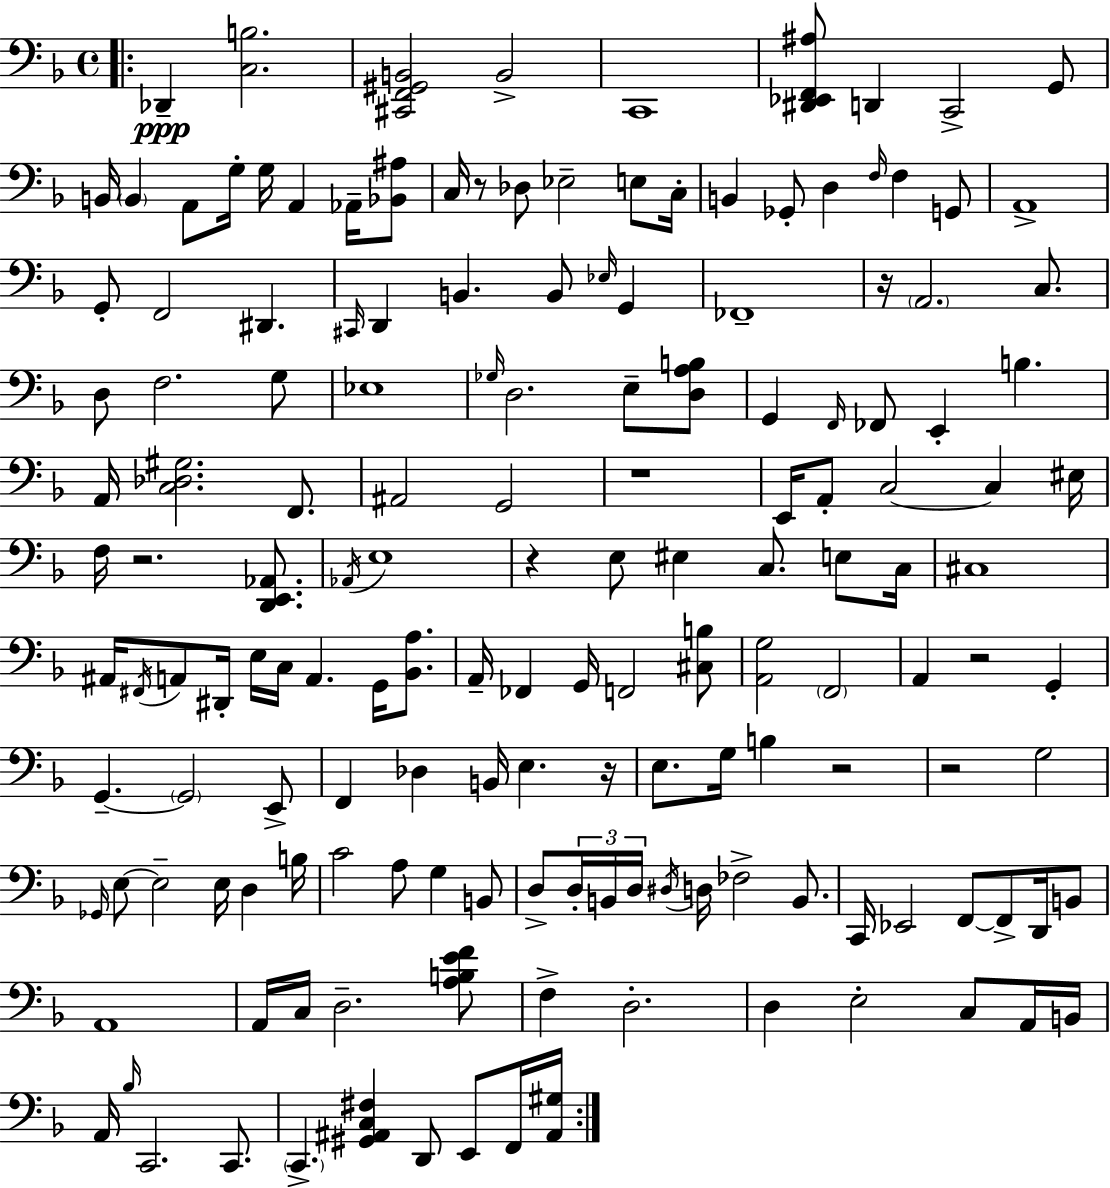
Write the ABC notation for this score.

X:1
T:
M:C
L:1/8
K:F clef=bass
|: !ppp!!tenuto!_D,,2 [C,=B,]6 | [^C,,F,,^G,,=B,,]4 !accent!=B,,4 | C,,8 | [^D,,_E,,F,,^A,] =D,,2 !accent!C,,4 G,, |
=B,,/2 =B,,2 A,, .G,/2 G,/2 A,,2 !tenuto!_A,,/2 [_B,,^A,] | C,/2 z _D, !tenuto!_E,4 =E, .C,/2 | =B,,2 ._G,, D,2 {F,/2} F,2 =G,, | !accent!A,,8 |
.G,, F,,4 ^D,,3 | {^C,,/2} D,,2 =B,,3 =B,, {_E,/2} G,,2 | !tenuto!_F,,8 | z/2 A,,6 C,3/2 |
D, F,6 G, | _E,8 | {_G,/2} D,6 !tenuto!E, [D,A,=B,] | G,,2 {F,,/2} _F,, .E,,2 =B,3 |
A,,/2 [C,_D,^G,]6 F,,3/2 | ^A,,4 G,,4 | z8 | E,,/2 .A,, C,4- C,2 ^E,/2 |
F,/2 z6 [D,,E,,_A,,]3/2 | {/_A,,/2} E,8 | z2 E, ^E,2 C,3/2 =E, C,/2 | ^C,8 |
^A,,/2 {/^F,,/2} =A,, .^D,,/2 E,/2 C,/2 =A,,3 G,,/2 [B,,=A,]3/2 | !tenuto!A,,/2 _F,,2 G,,/2 =F,,4 [^C,=B,] | [A,,G,]4 F,,4 | A,,2 z4 .G,,2 |
!tenuto!G,,3- G,,4 !accent!E,, | F,,2 _D,2 =B,,/2 E,3 z/2 | E,3/2 G,/2 =B,2 z4 | z4 G,4 |
{_G,,/2} E,- !tenuto!E,4 E,/2 D,2 =B,/2 | C4 A, G,2 =B,, | !accent!D, (3.D,/2 =B,,/2 D,/2 {/^D,/2} =D,/2 !accent!_F,4 =B,,3/2 | C,,/2 _E,,4 F,,- !accent!F,, D,,/2 =B,, |
A,,8 | A,,/2 C,/2 !tenuto!D,6 [A,=B,EF] | !accent!F,2 .D,6 | D,2 .E,4 C, A,,/2 =B,,/2 |
A,,/2 {B,/2} C,,6 C,,3/2 | !accent!C,,3 [^G,,^A,,C,^F,]2 D,, E,, =F,,/2 [^A,,^G,]/2 :|